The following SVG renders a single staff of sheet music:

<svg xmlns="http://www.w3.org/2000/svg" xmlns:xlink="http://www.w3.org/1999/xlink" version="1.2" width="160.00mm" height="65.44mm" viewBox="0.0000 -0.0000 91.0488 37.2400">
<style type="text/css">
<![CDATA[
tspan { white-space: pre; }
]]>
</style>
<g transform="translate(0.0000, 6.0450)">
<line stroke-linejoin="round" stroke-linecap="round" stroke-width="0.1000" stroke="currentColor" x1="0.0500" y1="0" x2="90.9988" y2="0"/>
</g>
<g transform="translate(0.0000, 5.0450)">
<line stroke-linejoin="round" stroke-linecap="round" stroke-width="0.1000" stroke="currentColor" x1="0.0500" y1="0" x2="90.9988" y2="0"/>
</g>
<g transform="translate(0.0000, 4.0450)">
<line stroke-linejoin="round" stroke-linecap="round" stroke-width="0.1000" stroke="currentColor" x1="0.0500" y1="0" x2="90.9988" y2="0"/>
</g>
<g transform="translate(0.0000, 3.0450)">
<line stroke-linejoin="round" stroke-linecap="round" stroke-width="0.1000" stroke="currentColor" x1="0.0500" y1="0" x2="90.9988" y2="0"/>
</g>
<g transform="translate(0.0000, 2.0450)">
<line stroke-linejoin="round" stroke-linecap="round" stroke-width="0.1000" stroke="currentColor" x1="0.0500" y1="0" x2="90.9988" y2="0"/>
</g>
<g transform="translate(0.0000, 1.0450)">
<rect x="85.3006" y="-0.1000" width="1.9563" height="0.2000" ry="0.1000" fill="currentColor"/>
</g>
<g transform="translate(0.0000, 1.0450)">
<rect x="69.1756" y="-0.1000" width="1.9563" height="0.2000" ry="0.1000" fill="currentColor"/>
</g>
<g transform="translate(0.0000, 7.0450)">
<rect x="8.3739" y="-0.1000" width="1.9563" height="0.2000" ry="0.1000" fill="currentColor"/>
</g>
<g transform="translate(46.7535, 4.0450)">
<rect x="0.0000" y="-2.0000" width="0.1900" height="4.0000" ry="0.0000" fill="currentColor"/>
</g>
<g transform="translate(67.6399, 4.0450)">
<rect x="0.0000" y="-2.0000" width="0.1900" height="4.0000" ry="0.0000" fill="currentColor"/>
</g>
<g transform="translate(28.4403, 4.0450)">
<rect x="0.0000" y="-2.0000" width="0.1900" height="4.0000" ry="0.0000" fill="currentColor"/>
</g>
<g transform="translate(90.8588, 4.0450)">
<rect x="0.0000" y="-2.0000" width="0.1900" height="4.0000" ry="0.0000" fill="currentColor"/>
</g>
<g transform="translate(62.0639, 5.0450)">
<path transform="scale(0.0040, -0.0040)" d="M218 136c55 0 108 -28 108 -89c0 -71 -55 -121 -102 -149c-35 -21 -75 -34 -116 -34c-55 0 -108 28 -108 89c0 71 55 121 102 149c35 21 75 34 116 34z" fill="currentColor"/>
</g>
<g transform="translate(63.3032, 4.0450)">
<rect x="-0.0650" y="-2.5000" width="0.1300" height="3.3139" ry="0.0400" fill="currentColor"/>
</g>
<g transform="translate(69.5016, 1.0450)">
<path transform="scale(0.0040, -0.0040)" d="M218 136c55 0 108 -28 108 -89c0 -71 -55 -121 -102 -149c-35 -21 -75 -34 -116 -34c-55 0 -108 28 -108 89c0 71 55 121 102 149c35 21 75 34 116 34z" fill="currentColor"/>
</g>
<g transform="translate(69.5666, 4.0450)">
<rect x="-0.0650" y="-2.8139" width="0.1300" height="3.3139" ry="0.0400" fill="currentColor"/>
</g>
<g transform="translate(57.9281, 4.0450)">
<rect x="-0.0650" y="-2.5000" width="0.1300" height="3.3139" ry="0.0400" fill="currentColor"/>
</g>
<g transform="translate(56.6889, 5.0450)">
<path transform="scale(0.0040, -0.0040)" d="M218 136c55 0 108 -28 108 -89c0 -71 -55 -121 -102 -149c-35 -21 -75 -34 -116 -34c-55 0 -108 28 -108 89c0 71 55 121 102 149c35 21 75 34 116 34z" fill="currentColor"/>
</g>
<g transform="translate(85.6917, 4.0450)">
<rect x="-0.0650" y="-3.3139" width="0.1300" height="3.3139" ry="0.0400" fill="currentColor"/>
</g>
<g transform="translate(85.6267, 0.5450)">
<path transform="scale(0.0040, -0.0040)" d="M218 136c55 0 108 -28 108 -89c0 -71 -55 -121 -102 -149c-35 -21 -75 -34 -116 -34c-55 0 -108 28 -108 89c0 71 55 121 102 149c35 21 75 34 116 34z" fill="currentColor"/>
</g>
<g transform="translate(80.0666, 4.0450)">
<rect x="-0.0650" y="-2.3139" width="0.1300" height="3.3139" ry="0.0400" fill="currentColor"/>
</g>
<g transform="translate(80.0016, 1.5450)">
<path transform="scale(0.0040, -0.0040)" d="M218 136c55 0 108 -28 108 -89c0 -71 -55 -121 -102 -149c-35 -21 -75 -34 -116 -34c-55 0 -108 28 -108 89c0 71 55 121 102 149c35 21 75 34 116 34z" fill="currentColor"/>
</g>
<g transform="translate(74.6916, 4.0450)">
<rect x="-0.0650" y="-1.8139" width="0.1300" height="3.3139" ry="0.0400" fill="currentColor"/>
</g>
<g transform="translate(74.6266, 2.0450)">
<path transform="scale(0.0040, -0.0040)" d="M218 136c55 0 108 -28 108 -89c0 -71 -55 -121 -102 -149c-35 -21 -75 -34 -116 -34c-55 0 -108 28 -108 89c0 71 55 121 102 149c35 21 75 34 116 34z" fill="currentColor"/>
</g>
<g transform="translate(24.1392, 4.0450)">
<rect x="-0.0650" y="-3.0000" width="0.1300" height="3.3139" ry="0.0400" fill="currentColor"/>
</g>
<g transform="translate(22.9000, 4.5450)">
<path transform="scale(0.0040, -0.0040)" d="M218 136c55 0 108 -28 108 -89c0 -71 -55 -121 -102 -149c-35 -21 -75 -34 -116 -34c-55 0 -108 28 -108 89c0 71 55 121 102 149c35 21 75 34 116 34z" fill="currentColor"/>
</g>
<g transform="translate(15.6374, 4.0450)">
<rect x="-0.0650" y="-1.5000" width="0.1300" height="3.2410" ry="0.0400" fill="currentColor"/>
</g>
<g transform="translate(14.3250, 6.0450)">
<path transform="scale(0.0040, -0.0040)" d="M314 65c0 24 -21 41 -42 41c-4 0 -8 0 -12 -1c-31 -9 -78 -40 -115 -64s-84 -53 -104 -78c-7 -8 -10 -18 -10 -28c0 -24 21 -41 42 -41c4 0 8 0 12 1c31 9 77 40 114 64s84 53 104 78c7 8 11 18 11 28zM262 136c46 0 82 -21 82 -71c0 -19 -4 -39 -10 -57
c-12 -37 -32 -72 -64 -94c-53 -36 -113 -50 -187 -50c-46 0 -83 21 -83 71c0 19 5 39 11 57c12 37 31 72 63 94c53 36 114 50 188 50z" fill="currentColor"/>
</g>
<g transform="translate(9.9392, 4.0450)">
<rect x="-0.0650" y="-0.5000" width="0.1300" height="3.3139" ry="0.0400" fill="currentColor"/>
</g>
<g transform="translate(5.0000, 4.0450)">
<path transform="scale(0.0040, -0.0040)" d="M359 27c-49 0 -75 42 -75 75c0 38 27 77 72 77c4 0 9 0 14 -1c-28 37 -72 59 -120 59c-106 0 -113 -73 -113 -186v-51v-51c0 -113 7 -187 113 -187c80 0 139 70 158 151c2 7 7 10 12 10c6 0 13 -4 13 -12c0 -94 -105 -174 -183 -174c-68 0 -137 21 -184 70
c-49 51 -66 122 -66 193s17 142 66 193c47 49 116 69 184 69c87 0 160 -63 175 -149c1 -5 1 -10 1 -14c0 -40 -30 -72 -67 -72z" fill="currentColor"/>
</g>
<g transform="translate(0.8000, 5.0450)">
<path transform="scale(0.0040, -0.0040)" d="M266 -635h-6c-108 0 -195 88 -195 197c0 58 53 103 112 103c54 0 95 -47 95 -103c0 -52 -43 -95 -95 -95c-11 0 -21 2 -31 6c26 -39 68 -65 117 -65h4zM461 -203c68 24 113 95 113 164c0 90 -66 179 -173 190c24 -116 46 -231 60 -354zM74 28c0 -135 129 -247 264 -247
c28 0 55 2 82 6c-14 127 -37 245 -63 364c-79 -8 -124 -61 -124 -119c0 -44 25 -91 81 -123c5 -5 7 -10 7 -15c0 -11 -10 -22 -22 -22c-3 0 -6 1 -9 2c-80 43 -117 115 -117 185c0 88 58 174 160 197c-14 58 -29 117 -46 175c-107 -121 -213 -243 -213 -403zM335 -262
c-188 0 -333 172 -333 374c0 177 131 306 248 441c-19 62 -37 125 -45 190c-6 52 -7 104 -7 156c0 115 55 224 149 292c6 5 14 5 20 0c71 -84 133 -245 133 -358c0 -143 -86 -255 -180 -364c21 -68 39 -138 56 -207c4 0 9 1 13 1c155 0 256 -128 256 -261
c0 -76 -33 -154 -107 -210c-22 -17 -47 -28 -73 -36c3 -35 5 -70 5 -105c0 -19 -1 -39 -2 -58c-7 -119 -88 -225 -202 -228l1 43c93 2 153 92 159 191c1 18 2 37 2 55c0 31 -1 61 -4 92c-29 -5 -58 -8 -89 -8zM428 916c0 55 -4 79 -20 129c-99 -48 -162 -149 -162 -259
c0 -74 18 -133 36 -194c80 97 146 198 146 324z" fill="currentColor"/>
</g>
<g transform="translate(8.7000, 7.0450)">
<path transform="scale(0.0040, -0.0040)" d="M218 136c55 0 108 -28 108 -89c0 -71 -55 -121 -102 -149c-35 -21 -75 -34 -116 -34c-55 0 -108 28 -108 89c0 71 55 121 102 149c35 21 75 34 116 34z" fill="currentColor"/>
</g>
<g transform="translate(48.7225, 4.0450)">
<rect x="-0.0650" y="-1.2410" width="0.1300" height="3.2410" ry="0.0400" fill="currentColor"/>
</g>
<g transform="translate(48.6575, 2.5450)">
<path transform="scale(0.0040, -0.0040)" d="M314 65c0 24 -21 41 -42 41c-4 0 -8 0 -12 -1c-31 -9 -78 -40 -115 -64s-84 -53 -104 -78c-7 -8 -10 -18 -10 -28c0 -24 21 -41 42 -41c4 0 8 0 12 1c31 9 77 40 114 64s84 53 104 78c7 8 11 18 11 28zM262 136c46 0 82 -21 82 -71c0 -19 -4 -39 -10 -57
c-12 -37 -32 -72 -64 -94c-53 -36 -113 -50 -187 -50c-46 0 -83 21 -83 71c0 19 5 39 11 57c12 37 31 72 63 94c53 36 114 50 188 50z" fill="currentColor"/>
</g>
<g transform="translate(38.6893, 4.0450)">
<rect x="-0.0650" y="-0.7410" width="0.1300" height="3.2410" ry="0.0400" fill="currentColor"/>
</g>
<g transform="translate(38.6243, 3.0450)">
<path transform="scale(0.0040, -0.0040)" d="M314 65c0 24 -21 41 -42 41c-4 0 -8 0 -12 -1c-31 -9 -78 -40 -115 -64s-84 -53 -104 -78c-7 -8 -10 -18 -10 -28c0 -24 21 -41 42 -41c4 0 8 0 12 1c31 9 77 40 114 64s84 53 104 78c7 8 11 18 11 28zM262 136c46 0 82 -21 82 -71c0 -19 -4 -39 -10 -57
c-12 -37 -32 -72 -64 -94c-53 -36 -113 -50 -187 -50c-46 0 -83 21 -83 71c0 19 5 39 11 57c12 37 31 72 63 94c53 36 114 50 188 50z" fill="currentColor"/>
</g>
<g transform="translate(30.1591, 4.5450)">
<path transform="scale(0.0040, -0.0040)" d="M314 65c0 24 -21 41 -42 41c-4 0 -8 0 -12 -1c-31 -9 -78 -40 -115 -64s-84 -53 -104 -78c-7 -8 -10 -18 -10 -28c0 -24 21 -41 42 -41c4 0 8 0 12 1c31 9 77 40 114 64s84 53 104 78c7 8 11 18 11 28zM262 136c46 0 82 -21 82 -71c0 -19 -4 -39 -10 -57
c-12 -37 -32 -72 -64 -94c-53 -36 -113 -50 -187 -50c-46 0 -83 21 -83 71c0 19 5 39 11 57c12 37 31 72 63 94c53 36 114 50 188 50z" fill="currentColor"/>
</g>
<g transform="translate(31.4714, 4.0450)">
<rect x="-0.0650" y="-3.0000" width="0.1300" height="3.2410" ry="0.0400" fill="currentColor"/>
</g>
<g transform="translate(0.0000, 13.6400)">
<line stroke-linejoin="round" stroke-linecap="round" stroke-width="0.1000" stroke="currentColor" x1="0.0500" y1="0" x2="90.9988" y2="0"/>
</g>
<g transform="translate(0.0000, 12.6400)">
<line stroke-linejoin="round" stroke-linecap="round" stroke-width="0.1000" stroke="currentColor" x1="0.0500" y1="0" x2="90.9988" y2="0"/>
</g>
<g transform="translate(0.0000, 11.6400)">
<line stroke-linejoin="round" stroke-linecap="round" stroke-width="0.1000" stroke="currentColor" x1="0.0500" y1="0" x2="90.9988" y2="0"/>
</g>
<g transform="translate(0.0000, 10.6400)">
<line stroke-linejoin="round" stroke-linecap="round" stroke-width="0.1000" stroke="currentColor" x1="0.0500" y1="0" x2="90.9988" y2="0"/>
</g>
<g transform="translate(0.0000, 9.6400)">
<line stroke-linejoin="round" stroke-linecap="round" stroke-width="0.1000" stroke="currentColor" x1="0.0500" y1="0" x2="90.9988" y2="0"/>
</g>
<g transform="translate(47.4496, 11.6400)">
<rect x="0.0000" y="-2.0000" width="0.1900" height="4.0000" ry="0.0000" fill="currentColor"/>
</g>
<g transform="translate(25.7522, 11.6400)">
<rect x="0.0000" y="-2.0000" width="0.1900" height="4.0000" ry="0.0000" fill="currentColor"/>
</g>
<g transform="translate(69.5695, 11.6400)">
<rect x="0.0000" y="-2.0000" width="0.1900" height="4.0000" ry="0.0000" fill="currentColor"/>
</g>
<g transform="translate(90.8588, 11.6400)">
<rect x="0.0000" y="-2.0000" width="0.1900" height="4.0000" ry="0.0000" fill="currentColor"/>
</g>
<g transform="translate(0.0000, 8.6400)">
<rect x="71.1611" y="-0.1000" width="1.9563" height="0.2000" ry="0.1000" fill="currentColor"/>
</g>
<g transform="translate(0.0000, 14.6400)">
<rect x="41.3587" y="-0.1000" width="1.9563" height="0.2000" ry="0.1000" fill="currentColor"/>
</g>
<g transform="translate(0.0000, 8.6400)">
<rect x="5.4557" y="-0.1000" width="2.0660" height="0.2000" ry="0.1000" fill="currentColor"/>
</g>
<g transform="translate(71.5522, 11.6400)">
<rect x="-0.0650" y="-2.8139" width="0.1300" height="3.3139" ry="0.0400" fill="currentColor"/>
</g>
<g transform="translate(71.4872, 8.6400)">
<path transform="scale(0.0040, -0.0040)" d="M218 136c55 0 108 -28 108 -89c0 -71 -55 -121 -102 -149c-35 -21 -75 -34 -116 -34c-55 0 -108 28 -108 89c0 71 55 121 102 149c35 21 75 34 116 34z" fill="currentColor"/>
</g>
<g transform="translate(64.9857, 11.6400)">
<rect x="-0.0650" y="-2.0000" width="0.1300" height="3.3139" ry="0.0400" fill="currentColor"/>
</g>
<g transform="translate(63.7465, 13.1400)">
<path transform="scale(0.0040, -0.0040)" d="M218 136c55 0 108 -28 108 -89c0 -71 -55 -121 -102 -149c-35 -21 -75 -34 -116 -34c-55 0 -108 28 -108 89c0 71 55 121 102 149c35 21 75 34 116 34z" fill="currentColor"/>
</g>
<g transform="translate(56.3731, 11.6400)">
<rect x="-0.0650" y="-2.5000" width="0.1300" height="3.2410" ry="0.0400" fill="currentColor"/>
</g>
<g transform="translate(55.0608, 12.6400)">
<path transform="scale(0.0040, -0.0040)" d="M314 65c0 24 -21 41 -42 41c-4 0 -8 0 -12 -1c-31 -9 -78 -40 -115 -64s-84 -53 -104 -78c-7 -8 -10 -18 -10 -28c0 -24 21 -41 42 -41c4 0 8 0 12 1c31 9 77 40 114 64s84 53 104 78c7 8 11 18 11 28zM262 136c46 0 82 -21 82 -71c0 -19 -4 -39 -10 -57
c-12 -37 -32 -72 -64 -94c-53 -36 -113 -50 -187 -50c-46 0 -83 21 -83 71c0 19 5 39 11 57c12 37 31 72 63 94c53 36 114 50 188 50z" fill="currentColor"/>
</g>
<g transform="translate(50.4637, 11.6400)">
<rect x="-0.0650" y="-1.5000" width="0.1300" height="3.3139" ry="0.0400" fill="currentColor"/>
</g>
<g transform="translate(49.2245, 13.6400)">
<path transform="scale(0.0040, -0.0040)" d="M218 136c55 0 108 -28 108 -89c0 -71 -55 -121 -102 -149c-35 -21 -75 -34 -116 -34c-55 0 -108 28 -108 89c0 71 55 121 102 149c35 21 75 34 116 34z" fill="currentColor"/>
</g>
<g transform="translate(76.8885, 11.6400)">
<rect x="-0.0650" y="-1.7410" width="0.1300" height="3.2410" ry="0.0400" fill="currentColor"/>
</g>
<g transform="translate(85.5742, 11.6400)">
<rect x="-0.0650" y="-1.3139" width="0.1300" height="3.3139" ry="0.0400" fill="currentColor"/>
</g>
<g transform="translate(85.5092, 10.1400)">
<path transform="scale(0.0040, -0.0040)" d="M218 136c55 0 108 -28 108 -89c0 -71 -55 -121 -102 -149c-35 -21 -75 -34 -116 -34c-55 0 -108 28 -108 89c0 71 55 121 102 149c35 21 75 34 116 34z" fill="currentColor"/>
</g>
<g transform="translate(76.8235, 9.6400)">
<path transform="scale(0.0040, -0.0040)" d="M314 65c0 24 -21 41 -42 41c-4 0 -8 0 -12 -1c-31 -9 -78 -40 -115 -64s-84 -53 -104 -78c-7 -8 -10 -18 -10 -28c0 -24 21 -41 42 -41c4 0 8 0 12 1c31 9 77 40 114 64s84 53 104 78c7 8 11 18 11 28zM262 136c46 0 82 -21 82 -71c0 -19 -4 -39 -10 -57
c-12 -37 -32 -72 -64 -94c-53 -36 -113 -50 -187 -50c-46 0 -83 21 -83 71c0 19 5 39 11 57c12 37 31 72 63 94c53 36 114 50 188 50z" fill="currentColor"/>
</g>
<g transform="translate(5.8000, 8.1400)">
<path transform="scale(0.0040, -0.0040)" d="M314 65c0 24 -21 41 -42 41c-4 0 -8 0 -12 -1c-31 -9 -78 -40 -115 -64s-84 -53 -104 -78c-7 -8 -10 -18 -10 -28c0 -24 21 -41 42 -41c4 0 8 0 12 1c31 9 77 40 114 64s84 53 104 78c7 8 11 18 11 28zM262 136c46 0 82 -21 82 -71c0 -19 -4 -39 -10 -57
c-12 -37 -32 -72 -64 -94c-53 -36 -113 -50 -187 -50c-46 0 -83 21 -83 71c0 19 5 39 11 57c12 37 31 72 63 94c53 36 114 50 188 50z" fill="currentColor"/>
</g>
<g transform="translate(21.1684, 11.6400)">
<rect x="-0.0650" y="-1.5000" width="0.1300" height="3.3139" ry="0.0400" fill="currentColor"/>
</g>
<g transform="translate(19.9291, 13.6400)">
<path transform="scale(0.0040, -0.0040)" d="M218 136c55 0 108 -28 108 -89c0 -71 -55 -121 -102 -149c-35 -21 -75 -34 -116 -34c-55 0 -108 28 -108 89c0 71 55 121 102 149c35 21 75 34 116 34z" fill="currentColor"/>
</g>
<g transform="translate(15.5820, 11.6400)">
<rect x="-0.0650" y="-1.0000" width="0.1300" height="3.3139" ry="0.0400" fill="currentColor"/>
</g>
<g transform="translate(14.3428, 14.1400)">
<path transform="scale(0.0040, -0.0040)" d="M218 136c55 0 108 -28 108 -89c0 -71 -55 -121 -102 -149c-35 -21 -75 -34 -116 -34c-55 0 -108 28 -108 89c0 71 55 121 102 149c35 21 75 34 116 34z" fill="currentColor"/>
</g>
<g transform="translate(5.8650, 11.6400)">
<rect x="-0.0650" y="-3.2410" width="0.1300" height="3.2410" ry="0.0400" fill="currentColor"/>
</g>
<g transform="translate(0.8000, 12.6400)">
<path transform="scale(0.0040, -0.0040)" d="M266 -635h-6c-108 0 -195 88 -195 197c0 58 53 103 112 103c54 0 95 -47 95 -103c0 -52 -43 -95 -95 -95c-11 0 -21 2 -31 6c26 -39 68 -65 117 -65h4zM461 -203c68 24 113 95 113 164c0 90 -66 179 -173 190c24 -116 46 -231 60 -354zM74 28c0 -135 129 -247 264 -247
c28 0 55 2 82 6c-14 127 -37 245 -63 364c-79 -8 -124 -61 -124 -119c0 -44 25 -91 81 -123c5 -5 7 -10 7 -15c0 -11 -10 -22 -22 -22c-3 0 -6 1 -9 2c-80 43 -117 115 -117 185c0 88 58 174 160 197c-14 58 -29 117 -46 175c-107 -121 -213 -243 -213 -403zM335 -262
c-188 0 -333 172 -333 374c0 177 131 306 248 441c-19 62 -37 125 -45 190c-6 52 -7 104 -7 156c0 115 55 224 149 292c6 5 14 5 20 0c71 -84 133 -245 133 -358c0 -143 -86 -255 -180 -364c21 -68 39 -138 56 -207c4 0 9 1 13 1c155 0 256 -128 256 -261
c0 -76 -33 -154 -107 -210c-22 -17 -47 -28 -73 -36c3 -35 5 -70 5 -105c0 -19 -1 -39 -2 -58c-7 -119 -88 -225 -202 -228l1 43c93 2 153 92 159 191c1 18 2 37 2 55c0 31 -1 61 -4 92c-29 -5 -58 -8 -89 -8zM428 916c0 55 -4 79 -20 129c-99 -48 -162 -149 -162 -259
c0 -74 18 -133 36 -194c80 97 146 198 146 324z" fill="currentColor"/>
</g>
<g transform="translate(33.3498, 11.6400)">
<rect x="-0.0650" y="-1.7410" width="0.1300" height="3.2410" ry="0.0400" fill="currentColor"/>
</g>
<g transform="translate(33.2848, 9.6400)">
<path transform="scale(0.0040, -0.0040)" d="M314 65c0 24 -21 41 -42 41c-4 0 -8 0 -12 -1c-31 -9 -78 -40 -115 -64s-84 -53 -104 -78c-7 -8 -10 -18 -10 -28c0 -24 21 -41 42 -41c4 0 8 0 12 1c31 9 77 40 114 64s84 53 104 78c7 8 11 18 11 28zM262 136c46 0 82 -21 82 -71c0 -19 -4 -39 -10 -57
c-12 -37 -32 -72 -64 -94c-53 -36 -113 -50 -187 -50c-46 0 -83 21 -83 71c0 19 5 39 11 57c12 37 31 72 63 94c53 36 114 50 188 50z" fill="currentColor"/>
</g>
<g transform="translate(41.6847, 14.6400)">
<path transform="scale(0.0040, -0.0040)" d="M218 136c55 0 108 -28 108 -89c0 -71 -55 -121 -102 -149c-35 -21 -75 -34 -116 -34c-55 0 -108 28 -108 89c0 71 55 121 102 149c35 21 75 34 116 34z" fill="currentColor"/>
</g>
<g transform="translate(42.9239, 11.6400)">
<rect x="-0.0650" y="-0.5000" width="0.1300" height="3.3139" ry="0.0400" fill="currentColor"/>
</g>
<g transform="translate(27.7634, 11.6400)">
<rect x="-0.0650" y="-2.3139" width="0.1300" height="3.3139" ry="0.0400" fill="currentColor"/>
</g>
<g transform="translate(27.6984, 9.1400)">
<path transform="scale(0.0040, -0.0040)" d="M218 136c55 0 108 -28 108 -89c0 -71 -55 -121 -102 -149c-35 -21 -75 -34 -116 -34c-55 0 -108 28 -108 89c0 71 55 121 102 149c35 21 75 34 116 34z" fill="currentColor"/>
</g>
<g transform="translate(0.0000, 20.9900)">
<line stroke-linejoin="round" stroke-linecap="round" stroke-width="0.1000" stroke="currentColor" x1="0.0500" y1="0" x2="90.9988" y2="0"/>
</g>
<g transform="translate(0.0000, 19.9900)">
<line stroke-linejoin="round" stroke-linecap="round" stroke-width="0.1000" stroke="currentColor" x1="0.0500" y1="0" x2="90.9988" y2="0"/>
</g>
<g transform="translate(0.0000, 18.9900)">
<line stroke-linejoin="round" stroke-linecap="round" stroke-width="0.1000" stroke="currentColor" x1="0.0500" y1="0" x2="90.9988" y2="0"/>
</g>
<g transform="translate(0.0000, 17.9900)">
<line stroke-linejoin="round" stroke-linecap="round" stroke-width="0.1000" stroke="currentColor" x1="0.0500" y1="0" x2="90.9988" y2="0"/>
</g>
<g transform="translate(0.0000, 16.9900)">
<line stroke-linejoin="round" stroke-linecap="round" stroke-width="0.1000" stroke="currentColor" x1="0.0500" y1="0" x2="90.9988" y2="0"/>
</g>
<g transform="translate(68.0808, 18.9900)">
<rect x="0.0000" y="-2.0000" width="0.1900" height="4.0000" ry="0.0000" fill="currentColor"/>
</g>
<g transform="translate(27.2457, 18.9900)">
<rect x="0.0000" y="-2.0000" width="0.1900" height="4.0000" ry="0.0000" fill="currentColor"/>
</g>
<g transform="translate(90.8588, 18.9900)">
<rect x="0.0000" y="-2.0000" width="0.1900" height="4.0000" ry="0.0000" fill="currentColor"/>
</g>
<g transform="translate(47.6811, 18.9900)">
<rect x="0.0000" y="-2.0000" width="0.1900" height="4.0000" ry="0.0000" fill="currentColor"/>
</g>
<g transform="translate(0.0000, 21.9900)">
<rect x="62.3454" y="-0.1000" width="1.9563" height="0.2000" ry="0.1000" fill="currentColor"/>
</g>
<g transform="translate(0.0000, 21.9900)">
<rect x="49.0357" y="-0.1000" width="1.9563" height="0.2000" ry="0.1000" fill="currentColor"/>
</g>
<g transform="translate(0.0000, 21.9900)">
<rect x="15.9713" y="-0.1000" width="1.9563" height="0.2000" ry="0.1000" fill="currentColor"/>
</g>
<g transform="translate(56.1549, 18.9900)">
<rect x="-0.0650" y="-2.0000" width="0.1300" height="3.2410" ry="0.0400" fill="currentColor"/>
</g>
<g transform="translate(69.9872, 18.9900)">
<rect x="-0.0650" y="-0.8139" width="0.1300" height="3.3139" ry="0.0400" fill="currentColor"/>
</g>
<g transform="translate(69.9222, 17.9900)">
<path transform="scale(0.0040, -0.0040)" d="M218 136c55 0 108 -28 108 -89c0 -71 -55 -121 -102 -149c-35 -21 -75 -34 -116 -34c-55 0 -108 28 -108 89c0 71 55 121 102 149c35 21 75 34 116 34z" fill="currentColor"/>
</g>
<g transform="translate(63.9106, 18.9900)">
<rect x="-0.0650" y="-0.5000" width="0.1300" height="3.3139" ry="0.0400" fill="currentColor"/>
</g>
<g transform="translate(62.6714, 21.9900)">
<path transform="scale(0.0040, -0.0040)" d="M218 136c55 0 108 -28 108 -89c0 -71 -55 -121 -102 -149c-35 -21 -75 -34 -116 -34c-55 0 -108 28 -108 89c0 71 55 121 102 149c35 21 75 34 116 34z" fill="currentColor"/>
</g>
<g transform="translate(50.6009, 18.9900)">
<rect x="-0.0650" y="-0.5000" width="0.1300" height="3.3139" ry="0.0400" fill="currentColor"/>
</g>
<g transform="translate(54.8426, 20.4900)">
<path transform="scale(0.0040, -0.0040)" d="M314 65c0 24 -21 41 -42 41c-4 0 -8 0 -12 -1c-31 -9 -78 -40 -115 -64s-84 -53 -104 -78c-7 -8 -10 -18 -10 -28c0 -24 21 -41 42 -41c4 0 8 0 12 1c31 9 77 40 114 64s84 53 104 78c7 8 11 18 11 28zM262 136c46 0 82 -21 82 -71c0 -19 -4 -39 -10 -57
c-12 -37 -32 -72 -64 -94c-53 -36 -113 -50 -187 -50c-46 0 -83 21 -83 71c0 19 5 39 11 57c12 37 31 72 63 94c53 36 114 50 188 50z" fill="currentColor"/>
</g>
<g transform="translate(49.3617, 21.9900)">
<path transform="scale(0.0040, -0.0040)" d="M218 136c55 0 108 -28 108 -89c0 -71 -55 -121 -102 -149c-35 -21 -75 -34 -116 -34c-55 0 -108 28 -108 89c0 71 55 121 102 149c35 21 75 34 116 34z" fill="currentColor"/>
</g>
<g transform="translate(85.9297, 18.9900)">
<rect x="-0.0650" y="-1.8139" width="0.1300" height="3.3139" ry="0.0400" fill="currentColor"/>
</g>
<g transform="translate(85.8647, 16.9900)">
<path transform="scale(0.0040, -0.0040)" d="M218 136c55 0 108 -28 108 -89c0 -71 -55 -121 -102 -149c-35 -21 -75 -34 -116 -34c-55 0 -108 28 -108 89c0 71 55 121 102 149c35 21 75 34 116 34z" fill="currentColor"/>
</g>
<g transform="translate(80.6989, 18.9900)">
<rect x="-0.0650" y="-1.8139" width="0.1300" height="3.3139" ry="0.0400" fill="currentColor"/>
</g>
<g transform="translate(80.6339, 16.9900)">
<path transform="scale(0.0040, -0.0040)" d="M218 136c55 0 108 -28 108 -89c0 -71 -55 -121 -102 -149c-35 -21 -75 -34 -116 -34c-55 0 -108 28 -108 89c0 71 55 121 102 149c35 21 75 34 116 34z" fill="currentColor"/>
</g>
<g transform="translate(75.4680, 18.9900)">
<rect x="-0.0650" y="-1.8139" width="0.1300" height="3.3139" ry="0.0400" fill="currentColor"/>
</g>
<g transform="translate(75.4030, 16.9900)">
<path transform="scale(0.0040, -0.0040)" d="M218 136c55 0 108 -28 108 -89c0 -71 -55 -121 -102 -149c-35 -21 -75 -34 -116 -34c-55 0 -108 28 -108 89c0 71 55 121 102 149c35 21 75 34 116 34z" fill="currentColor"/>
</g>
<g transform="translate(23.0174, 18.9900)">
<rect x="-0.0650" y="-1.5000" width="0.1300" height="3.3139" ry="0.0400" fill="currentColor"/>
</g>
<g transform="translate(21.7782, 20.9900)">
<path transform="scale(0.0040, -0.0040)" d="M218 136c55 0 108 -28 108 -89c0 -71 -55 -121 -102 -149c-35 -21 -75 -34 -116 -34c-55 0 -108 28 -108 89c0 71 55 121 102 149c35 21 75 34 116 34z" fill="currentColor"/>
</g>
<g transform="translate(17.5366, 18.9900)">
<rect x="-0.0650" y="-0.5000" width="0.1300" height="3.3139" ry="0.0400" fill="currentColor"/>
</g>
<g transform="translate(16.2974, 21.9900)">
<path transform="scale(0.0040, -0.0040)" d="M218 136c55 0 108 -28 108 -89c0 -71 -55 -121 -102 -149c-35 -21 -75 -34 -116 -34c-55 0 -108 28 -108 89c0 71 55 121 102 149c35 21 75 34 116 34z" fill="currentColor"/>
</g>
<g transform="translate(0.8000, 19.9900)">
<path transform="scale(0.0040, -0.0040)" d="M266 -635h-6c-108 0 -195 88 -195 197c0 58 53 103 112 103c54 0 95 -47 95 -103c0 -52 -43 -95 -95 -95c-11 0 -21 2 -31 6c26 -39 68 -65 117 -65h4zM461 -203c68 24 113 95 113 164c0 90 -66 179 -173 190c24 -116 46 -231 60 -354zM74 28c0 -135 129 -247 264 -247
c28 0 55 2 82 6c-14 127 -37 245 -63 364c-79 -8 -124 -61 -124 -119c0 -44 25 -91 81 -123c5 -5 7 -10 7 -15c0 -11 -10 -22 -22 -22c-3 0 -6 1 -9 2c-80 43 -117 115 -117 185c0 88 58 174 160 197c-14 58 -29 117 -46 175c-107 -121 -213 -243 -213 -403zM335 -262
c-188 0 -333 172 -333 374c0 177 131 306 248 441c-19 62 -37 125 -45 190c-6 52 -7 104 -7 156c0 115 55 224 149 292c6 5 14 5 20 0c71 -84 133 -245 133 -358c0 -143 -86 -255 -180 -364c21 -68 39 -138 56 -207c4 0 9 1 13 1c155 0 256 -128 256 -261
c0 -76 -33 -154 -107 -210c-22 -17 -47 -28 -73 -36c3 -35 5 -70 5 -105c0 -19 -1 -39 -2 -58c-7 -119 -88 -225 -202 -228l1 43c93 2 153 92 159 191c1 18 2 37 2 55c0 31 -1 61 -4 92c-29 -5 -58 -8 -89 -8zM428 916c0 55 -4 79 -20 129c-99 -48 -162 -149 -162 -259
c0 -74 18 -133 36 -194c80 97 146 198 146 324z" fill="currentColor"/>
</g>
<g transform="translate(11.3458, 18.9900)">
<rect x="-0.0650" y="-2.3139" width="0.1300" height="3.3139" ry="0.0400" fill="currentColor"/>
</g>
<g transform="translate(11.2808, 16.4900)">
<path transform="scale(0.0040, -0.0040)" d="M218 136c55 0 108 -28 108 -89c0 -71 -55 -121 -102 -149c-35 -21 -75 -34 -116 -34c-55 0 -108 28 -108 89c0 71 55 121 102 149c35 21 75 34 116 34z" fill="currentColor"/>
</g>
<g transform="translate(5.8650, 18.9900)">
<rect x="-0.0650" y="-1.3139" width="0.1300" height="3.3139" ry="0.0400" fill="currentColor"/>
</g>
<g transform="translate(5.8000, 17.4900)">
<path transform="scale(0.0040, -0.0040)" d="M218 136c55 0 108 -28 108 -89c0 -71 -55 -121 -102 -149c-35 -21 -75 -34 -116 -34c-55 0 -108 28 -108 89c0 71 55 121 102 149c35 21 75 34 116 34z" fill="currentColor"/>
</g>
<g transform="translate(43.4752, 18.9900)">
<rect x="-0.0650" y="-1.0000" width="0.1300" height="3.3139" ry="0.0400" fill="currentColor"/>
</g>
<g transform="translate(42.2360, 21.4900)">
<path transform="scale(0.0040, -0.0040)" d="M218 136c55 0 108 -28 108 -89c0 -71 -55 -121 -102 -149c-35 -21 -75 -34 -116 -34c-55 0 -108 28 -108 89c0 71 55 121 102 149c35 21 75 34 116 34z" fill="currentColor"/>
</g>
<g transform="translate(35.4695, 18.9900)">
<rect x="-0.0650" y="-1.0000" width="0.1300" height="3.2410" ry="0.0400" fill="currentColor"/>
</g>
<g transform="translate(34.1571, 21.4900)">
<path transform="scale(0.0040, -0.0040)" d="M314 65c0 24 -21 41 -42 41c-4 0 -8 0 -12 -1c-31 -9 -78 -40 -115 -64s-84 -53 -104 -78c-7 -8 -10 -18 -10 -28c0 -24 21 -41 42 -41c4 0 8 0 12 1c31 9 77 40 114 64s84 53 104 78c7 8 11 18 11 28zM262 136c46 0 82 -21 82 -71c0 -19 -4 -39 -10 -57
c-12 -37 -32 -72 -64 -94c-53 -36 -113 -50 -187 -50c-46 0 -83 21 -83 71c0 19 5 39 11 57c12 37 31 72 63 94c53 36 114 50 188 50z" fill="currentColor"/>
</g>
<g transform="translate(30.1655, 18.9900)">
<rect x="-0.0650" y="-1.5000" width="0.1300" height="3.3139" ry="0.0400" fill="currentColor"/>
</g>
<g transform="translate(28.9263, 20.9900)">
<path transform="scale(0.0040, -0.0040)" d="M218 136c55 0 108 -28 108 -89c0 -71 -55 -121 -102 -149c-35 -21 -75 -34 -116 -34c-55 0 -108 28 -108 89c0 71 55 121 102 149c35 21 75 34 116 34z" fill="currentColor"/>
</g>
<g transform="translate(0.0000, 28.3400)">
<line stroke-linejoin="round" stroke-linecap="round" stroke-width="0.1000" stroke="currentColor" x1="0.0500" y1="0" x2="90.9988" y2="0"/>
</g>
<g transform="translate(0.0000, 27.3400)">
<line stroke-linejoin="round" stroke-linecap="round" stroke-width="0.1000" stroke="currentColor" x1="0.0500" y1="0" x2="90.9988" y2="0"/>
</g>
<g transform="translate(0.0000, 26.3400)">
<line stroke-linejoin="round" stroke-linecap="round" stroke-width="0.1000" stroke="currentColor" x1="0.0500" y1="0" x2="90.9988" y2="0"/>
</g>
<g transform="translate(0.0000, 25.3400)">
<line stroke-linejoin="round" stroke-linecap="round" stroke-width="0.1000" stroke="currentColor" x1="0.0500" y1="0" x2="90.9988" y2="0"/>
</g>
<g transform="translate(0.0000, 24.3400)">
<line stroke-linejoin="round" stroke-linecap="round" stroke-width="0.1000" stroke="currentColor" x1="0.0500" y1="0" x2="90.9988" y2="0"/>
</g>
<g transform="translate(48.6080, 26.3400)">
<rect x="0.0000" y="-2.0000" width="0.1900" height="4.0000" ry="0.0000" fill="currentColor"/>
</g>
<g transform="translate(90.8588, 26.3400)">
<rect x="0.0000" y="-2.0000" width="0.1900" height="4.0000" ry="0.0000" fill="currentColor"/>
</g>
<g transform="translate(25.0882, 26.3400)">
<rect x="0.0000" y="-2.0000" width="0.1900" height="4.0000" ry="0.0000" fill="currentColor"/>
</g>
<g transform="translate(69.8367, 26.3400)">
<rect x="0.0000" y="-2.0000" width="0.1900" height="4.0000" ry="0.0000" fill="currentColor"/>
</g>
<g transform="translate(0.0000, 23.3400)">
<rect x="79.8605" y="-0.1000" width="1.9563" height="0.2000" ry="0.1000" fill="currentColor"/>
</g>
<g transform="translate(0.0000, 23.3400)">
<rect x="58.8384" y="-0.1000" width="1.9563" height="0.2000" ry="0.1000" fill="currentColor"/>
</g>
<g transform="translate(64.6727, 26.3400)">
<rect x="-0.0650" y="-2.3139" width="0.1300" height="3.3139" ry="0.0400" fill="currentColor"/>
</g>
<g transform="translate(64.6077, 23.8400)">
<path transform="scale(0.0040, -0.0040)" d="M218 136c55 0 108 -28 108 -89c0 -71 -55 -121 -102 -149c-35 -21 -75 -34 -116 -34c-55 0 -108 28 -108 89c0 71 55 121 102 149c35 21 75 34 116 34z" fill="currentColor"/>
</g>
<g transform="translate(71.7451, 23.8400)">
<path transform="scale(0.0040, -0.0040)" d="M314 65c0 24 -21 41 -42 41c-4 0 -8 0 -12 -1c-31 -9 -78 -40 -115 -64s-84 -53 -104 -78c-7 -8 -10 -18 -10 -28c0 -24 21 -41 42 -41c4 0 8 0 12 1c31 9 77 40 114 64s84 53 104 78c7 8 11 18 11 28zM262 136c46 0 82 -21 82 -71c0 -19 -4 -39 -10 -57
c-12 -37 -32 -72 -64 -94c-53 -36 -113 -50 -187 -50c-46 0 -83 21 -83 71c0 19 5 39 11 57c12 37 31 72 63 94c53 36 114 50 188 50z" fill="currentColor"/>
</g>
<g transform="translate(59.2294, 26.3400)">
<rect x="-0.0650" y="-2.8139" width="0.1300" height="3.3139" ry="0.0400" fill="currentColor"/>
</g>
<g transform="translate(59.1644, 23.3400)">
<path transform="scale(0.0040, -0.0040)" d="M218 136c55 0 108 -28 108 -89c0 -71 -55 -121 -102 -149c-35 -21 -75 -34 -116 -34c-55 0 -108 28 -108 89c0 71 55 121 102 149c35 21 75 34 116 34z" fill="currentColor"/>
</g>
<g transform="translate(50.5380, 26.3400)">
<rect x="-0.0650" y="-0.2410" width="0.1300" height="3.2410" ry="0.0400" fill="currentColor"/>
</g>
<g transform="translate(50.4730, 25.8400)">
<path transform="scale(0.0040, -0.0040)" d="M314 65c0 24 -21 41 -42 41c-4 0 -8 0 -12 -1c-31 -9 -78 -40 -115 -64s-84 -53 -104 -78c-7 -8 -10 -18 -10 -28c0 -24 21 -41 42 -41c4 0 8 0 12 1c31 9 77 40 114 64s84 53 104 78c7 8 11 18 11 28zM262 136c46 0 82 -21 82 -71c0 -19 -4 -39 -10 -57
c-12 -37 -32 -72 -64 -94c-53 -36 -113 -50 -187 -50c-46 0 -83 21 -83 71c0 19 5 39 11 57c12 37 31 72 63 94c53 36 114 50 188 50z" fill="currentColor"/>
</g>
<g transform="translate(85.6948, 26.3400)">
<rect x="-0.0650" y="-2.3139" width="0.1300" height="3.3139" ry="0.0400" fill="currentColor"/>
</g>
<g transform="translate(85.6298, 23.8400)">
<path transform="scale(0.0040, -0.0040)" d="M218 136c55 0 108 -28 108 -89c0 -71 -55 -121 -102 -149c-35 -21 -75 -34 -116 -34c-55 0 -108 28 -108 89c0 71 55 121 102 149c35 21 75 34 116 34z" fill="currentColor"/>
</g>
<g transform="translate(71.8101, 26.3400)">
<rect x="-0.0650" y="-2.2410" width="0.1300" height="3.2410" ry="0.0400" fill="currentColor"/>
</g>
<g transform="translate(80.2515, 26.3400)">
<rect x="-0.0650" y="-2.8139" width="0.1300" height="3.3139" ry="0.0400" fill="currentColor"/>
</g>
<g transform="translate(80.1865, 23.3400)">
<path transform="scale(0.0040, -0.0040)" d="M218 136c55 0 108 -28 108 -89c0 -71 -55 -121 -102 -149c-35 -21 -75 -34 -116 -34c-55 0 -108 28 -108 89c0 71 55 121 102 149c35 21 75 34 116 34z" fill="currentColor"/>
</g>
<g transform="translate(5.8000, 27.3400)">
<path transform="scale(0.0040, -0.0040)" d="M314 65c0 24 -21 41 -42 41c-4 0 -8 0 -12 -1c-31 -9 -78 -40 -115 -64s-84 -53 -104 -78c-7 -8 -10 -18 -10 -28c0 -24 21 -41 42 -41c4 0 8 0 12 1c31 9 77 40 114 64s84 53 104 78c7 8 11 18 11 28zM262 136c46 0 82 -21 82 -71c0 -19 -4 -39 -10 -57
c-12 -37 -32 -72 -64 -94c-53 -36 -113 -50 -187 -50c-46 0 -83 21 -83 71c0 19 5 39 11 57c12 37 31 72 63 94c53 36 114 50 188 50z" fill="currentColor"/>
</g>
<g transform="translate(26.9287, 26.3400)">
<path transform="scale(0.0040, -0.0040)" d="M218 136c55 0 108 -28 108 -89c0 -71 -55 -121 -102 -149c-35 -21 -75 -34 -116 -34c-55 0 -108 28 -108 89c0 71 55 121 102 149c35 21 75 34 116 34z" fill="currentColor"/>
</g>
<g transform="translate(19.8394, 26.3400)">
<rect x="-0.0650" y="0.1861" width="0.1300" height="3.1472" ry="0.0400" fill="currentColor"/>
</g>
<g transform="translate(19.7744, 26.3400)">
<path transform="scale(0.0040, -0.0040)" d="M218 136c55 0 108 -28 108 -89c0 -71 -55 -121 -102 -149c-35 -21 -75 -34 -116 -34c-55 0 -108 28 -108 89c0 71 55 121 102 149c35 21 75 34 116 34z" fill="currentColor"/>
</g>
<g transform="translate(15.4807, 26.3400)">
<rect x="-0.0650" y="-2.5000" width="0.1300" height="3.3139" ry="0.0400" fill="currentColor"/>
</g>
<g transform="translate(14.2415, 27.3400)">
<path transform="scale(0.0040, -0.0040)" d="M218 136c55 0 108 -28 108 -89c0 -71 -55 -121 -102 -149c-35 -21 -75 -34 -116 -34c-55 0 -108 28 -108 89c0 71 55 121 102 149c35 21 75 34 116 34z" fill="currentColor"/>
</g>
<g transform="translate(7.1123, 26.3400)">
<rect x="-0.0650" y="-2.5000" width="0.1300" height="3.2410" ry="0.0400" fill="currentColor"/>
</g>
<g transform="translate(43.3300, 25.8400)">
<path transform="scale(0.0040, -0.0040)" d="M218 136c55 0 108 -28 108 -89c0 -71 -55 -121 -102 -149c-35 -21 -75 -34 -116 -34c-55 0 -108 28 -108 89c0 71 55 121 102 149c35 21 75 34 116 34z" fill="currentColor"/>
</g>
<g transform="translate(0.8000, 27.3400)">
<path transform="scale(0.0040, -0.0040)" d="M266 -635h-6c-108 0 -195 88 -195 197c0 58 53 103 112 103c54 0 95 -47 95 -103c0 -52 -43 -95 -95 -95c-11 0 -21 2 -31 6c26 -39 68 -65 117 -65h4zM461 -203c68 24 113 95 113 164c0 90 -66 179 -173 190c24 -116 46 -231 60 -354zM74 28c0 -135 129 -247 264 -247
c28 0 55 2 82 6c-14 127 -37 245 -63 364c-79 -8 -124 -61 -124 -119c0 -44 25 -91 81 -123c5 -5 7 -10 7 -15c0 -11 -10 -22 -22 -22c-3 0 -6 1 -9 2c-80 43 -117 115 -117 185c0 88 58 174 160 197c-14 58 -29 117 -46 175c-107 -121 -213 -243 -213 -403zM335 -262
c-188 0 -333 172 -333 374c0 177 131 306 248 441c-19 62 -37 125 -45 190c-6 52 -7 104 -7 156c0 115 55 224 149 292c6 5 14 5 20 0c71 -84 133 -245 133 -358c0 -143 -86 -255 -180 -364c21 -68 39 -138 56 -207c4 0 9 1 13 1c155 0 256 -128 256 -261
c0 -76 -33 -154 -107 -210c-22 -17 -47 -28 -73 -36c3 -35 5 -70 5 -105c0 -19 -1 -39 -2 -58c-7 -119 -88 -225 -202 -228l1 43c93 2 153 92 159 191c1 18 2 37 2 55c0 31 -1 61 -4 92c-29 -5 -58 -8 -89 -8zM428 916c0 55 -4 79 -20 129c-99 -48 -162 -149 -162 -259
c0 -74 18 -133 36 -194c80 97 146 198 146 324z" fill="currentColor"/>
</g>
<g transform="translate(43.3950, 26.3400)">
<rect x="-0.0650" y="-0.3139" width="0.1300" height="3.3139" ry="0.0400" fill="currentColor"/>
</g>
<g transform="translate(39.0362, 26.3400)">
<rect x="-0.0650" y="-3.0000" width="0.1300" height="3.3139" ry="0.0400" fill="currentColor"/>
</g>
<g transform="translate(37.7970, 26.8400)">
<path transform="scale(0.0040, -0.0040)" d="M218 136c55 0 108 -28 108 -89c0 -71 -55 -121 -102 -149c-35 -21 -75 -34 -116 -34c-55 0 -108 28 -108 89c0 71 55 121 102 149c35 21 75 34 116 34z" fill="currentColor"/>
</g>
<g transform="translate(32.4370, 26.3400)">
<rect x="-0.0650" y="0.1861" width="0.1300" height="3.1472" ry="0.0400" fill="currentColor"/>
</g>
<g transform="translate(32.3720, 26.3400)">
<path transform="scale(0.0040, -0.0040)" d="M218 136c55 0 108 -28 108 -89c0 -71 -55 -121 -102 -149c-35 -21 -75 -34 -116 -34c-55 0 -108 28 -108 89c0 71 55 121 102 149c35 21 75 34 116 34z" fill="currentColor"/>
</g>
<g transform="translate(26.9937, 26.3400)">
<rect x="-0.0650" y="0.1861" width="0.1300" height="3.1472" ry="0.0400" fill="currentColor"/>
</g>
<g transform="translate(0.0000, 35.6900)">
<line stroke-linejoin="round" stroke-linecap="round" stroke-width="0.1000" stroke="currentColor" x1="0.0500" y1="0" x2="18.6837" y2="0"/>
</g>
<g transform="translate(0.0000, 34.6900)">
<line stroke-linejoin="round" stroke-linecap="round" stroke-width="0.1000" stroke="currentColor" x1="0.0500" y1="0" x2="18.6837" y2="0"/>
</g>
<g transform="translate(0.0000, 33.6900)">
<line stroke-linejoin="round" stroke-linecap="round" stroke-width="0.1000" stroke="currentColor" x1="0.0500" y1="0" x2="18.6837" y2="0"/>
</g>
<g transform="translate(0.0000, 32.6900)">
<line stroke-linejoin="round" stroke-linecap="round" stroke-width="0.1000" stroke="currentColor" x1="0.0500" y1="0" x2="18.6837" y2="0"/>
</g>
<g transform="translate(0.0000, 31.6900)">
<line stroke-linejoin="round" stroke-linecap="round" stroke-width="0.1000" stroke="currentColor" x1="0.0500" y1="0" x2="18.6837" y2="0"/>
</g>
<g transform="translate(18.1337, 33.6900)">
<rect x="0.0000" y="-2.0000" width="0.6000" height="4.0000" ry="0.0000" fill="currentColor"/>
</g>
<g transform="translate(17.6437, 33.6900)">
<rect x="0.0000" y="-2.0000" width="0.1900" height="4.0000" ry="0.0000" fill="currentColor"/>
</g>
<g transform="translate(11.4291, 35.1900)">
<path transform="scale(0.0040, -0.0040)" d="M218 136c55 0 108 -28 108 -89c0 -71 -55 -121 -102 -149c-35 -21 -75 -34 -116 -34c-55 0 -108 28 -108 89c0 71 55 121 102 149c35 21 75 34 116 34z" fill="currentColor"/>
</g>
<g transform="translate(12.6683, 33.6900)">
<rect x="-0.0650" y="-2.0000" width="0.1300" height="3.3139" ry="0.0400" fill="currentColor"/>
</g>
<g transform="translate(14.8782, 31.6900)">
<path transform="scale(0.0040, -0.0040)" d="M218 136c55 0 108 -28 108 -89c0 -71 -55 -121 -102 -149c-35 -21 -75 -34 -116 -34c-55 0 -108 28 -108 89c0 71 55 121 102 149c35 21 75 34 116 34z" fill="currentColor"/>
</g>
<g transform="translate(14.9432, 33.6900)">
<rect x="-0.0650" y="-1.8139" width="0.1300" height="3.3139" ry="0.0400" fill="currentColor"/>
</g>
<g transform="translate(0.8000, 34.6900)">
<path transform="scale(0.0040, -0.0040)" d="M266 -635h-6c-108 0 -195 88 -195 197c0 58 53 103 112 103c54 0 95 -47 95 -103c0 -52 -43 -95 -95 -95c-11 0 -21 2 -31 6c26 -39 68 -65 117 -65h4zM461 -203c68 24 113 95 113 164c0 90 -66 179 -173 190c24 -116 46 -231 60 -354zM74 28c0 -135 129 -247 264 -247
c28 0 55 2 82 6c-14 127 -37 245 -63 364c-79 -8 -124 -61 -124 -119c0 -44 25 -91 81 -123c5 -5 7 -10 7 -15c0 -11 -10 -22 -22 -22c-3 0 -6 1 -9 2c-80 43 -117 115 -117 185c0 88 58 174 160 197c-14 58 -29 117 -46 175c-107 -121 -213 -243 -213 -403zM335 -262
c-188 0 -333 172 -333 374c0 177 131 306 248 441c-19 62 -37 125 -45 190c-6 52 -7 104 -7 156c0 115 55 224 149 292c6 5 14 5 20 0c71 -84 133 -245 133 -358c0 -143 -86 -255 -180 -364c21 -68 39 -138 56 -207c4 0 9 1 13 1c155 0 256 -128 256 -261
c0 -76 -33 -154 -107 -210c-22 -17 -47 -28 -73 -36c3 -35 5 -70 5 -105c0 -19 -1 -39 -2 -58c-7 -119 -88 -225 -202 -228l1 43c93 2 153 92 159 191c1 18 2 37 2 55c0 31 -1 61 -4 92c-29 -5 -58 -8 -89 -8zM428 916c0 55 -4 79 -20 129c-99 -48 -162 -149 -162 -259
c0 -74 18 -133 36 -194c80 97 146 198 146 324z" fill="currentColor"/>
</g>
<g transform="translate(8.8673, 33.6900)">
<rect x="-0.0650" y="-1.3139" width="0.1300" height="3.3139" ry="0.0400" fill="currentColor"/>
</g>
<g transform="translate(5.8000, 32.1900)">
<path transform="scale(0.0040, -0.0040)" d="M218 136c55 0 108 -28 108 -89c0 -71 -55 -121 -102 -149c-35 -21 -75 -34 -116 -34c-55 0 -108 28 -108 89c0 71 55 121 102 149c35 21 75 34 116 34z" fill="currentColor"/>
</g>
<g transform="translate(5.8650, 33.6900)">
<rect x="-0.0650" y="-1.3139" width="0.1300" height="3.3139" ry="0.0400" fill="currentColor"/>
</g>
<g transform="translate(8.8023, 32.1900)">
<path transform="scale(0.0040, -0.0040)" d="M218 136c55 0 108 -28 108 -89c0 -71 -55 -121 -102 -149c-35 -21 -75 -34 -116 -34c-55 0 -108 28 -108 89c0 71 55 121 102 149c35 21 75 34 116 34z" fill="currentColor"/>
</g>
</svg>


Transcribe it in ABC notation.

X:1
T:
M:C
L:1/8
K:C
C2 E4 A2 | A4 d4 | e4 G2 G2 | a2 f2 g2 b2 |
b4 D2 E2 | g2 f4 C2 | E2 G4 F2 | a2 f4 e2 |
e2 g2 C2 E2 | E2 D4 D2 | C2 F4 C2 | d2 f2 f2 f2 |
G4 G2 B2 | B2 B2 A2 c2 | c4 a2 g2 | g4 a2 g2 |
e2 e2 F2 f2 |]